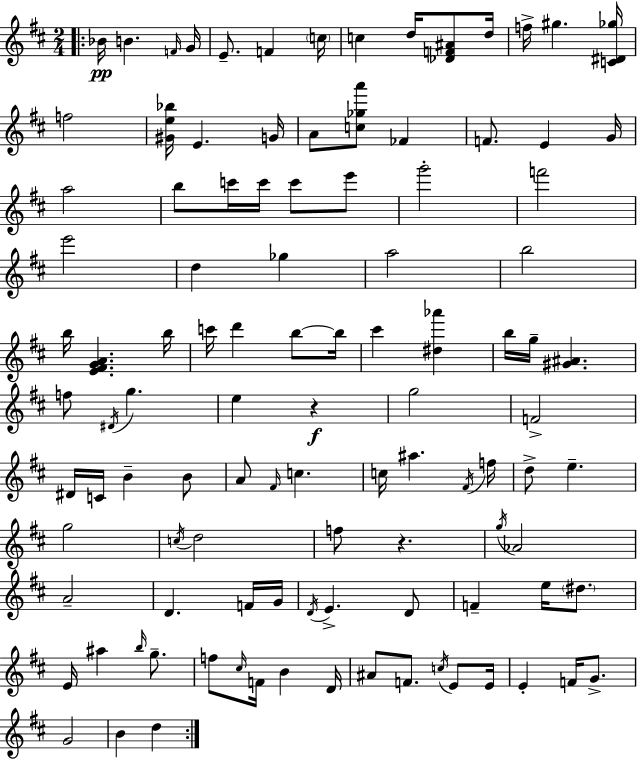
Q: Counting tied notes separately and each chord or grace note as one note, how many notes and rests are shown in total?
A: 106